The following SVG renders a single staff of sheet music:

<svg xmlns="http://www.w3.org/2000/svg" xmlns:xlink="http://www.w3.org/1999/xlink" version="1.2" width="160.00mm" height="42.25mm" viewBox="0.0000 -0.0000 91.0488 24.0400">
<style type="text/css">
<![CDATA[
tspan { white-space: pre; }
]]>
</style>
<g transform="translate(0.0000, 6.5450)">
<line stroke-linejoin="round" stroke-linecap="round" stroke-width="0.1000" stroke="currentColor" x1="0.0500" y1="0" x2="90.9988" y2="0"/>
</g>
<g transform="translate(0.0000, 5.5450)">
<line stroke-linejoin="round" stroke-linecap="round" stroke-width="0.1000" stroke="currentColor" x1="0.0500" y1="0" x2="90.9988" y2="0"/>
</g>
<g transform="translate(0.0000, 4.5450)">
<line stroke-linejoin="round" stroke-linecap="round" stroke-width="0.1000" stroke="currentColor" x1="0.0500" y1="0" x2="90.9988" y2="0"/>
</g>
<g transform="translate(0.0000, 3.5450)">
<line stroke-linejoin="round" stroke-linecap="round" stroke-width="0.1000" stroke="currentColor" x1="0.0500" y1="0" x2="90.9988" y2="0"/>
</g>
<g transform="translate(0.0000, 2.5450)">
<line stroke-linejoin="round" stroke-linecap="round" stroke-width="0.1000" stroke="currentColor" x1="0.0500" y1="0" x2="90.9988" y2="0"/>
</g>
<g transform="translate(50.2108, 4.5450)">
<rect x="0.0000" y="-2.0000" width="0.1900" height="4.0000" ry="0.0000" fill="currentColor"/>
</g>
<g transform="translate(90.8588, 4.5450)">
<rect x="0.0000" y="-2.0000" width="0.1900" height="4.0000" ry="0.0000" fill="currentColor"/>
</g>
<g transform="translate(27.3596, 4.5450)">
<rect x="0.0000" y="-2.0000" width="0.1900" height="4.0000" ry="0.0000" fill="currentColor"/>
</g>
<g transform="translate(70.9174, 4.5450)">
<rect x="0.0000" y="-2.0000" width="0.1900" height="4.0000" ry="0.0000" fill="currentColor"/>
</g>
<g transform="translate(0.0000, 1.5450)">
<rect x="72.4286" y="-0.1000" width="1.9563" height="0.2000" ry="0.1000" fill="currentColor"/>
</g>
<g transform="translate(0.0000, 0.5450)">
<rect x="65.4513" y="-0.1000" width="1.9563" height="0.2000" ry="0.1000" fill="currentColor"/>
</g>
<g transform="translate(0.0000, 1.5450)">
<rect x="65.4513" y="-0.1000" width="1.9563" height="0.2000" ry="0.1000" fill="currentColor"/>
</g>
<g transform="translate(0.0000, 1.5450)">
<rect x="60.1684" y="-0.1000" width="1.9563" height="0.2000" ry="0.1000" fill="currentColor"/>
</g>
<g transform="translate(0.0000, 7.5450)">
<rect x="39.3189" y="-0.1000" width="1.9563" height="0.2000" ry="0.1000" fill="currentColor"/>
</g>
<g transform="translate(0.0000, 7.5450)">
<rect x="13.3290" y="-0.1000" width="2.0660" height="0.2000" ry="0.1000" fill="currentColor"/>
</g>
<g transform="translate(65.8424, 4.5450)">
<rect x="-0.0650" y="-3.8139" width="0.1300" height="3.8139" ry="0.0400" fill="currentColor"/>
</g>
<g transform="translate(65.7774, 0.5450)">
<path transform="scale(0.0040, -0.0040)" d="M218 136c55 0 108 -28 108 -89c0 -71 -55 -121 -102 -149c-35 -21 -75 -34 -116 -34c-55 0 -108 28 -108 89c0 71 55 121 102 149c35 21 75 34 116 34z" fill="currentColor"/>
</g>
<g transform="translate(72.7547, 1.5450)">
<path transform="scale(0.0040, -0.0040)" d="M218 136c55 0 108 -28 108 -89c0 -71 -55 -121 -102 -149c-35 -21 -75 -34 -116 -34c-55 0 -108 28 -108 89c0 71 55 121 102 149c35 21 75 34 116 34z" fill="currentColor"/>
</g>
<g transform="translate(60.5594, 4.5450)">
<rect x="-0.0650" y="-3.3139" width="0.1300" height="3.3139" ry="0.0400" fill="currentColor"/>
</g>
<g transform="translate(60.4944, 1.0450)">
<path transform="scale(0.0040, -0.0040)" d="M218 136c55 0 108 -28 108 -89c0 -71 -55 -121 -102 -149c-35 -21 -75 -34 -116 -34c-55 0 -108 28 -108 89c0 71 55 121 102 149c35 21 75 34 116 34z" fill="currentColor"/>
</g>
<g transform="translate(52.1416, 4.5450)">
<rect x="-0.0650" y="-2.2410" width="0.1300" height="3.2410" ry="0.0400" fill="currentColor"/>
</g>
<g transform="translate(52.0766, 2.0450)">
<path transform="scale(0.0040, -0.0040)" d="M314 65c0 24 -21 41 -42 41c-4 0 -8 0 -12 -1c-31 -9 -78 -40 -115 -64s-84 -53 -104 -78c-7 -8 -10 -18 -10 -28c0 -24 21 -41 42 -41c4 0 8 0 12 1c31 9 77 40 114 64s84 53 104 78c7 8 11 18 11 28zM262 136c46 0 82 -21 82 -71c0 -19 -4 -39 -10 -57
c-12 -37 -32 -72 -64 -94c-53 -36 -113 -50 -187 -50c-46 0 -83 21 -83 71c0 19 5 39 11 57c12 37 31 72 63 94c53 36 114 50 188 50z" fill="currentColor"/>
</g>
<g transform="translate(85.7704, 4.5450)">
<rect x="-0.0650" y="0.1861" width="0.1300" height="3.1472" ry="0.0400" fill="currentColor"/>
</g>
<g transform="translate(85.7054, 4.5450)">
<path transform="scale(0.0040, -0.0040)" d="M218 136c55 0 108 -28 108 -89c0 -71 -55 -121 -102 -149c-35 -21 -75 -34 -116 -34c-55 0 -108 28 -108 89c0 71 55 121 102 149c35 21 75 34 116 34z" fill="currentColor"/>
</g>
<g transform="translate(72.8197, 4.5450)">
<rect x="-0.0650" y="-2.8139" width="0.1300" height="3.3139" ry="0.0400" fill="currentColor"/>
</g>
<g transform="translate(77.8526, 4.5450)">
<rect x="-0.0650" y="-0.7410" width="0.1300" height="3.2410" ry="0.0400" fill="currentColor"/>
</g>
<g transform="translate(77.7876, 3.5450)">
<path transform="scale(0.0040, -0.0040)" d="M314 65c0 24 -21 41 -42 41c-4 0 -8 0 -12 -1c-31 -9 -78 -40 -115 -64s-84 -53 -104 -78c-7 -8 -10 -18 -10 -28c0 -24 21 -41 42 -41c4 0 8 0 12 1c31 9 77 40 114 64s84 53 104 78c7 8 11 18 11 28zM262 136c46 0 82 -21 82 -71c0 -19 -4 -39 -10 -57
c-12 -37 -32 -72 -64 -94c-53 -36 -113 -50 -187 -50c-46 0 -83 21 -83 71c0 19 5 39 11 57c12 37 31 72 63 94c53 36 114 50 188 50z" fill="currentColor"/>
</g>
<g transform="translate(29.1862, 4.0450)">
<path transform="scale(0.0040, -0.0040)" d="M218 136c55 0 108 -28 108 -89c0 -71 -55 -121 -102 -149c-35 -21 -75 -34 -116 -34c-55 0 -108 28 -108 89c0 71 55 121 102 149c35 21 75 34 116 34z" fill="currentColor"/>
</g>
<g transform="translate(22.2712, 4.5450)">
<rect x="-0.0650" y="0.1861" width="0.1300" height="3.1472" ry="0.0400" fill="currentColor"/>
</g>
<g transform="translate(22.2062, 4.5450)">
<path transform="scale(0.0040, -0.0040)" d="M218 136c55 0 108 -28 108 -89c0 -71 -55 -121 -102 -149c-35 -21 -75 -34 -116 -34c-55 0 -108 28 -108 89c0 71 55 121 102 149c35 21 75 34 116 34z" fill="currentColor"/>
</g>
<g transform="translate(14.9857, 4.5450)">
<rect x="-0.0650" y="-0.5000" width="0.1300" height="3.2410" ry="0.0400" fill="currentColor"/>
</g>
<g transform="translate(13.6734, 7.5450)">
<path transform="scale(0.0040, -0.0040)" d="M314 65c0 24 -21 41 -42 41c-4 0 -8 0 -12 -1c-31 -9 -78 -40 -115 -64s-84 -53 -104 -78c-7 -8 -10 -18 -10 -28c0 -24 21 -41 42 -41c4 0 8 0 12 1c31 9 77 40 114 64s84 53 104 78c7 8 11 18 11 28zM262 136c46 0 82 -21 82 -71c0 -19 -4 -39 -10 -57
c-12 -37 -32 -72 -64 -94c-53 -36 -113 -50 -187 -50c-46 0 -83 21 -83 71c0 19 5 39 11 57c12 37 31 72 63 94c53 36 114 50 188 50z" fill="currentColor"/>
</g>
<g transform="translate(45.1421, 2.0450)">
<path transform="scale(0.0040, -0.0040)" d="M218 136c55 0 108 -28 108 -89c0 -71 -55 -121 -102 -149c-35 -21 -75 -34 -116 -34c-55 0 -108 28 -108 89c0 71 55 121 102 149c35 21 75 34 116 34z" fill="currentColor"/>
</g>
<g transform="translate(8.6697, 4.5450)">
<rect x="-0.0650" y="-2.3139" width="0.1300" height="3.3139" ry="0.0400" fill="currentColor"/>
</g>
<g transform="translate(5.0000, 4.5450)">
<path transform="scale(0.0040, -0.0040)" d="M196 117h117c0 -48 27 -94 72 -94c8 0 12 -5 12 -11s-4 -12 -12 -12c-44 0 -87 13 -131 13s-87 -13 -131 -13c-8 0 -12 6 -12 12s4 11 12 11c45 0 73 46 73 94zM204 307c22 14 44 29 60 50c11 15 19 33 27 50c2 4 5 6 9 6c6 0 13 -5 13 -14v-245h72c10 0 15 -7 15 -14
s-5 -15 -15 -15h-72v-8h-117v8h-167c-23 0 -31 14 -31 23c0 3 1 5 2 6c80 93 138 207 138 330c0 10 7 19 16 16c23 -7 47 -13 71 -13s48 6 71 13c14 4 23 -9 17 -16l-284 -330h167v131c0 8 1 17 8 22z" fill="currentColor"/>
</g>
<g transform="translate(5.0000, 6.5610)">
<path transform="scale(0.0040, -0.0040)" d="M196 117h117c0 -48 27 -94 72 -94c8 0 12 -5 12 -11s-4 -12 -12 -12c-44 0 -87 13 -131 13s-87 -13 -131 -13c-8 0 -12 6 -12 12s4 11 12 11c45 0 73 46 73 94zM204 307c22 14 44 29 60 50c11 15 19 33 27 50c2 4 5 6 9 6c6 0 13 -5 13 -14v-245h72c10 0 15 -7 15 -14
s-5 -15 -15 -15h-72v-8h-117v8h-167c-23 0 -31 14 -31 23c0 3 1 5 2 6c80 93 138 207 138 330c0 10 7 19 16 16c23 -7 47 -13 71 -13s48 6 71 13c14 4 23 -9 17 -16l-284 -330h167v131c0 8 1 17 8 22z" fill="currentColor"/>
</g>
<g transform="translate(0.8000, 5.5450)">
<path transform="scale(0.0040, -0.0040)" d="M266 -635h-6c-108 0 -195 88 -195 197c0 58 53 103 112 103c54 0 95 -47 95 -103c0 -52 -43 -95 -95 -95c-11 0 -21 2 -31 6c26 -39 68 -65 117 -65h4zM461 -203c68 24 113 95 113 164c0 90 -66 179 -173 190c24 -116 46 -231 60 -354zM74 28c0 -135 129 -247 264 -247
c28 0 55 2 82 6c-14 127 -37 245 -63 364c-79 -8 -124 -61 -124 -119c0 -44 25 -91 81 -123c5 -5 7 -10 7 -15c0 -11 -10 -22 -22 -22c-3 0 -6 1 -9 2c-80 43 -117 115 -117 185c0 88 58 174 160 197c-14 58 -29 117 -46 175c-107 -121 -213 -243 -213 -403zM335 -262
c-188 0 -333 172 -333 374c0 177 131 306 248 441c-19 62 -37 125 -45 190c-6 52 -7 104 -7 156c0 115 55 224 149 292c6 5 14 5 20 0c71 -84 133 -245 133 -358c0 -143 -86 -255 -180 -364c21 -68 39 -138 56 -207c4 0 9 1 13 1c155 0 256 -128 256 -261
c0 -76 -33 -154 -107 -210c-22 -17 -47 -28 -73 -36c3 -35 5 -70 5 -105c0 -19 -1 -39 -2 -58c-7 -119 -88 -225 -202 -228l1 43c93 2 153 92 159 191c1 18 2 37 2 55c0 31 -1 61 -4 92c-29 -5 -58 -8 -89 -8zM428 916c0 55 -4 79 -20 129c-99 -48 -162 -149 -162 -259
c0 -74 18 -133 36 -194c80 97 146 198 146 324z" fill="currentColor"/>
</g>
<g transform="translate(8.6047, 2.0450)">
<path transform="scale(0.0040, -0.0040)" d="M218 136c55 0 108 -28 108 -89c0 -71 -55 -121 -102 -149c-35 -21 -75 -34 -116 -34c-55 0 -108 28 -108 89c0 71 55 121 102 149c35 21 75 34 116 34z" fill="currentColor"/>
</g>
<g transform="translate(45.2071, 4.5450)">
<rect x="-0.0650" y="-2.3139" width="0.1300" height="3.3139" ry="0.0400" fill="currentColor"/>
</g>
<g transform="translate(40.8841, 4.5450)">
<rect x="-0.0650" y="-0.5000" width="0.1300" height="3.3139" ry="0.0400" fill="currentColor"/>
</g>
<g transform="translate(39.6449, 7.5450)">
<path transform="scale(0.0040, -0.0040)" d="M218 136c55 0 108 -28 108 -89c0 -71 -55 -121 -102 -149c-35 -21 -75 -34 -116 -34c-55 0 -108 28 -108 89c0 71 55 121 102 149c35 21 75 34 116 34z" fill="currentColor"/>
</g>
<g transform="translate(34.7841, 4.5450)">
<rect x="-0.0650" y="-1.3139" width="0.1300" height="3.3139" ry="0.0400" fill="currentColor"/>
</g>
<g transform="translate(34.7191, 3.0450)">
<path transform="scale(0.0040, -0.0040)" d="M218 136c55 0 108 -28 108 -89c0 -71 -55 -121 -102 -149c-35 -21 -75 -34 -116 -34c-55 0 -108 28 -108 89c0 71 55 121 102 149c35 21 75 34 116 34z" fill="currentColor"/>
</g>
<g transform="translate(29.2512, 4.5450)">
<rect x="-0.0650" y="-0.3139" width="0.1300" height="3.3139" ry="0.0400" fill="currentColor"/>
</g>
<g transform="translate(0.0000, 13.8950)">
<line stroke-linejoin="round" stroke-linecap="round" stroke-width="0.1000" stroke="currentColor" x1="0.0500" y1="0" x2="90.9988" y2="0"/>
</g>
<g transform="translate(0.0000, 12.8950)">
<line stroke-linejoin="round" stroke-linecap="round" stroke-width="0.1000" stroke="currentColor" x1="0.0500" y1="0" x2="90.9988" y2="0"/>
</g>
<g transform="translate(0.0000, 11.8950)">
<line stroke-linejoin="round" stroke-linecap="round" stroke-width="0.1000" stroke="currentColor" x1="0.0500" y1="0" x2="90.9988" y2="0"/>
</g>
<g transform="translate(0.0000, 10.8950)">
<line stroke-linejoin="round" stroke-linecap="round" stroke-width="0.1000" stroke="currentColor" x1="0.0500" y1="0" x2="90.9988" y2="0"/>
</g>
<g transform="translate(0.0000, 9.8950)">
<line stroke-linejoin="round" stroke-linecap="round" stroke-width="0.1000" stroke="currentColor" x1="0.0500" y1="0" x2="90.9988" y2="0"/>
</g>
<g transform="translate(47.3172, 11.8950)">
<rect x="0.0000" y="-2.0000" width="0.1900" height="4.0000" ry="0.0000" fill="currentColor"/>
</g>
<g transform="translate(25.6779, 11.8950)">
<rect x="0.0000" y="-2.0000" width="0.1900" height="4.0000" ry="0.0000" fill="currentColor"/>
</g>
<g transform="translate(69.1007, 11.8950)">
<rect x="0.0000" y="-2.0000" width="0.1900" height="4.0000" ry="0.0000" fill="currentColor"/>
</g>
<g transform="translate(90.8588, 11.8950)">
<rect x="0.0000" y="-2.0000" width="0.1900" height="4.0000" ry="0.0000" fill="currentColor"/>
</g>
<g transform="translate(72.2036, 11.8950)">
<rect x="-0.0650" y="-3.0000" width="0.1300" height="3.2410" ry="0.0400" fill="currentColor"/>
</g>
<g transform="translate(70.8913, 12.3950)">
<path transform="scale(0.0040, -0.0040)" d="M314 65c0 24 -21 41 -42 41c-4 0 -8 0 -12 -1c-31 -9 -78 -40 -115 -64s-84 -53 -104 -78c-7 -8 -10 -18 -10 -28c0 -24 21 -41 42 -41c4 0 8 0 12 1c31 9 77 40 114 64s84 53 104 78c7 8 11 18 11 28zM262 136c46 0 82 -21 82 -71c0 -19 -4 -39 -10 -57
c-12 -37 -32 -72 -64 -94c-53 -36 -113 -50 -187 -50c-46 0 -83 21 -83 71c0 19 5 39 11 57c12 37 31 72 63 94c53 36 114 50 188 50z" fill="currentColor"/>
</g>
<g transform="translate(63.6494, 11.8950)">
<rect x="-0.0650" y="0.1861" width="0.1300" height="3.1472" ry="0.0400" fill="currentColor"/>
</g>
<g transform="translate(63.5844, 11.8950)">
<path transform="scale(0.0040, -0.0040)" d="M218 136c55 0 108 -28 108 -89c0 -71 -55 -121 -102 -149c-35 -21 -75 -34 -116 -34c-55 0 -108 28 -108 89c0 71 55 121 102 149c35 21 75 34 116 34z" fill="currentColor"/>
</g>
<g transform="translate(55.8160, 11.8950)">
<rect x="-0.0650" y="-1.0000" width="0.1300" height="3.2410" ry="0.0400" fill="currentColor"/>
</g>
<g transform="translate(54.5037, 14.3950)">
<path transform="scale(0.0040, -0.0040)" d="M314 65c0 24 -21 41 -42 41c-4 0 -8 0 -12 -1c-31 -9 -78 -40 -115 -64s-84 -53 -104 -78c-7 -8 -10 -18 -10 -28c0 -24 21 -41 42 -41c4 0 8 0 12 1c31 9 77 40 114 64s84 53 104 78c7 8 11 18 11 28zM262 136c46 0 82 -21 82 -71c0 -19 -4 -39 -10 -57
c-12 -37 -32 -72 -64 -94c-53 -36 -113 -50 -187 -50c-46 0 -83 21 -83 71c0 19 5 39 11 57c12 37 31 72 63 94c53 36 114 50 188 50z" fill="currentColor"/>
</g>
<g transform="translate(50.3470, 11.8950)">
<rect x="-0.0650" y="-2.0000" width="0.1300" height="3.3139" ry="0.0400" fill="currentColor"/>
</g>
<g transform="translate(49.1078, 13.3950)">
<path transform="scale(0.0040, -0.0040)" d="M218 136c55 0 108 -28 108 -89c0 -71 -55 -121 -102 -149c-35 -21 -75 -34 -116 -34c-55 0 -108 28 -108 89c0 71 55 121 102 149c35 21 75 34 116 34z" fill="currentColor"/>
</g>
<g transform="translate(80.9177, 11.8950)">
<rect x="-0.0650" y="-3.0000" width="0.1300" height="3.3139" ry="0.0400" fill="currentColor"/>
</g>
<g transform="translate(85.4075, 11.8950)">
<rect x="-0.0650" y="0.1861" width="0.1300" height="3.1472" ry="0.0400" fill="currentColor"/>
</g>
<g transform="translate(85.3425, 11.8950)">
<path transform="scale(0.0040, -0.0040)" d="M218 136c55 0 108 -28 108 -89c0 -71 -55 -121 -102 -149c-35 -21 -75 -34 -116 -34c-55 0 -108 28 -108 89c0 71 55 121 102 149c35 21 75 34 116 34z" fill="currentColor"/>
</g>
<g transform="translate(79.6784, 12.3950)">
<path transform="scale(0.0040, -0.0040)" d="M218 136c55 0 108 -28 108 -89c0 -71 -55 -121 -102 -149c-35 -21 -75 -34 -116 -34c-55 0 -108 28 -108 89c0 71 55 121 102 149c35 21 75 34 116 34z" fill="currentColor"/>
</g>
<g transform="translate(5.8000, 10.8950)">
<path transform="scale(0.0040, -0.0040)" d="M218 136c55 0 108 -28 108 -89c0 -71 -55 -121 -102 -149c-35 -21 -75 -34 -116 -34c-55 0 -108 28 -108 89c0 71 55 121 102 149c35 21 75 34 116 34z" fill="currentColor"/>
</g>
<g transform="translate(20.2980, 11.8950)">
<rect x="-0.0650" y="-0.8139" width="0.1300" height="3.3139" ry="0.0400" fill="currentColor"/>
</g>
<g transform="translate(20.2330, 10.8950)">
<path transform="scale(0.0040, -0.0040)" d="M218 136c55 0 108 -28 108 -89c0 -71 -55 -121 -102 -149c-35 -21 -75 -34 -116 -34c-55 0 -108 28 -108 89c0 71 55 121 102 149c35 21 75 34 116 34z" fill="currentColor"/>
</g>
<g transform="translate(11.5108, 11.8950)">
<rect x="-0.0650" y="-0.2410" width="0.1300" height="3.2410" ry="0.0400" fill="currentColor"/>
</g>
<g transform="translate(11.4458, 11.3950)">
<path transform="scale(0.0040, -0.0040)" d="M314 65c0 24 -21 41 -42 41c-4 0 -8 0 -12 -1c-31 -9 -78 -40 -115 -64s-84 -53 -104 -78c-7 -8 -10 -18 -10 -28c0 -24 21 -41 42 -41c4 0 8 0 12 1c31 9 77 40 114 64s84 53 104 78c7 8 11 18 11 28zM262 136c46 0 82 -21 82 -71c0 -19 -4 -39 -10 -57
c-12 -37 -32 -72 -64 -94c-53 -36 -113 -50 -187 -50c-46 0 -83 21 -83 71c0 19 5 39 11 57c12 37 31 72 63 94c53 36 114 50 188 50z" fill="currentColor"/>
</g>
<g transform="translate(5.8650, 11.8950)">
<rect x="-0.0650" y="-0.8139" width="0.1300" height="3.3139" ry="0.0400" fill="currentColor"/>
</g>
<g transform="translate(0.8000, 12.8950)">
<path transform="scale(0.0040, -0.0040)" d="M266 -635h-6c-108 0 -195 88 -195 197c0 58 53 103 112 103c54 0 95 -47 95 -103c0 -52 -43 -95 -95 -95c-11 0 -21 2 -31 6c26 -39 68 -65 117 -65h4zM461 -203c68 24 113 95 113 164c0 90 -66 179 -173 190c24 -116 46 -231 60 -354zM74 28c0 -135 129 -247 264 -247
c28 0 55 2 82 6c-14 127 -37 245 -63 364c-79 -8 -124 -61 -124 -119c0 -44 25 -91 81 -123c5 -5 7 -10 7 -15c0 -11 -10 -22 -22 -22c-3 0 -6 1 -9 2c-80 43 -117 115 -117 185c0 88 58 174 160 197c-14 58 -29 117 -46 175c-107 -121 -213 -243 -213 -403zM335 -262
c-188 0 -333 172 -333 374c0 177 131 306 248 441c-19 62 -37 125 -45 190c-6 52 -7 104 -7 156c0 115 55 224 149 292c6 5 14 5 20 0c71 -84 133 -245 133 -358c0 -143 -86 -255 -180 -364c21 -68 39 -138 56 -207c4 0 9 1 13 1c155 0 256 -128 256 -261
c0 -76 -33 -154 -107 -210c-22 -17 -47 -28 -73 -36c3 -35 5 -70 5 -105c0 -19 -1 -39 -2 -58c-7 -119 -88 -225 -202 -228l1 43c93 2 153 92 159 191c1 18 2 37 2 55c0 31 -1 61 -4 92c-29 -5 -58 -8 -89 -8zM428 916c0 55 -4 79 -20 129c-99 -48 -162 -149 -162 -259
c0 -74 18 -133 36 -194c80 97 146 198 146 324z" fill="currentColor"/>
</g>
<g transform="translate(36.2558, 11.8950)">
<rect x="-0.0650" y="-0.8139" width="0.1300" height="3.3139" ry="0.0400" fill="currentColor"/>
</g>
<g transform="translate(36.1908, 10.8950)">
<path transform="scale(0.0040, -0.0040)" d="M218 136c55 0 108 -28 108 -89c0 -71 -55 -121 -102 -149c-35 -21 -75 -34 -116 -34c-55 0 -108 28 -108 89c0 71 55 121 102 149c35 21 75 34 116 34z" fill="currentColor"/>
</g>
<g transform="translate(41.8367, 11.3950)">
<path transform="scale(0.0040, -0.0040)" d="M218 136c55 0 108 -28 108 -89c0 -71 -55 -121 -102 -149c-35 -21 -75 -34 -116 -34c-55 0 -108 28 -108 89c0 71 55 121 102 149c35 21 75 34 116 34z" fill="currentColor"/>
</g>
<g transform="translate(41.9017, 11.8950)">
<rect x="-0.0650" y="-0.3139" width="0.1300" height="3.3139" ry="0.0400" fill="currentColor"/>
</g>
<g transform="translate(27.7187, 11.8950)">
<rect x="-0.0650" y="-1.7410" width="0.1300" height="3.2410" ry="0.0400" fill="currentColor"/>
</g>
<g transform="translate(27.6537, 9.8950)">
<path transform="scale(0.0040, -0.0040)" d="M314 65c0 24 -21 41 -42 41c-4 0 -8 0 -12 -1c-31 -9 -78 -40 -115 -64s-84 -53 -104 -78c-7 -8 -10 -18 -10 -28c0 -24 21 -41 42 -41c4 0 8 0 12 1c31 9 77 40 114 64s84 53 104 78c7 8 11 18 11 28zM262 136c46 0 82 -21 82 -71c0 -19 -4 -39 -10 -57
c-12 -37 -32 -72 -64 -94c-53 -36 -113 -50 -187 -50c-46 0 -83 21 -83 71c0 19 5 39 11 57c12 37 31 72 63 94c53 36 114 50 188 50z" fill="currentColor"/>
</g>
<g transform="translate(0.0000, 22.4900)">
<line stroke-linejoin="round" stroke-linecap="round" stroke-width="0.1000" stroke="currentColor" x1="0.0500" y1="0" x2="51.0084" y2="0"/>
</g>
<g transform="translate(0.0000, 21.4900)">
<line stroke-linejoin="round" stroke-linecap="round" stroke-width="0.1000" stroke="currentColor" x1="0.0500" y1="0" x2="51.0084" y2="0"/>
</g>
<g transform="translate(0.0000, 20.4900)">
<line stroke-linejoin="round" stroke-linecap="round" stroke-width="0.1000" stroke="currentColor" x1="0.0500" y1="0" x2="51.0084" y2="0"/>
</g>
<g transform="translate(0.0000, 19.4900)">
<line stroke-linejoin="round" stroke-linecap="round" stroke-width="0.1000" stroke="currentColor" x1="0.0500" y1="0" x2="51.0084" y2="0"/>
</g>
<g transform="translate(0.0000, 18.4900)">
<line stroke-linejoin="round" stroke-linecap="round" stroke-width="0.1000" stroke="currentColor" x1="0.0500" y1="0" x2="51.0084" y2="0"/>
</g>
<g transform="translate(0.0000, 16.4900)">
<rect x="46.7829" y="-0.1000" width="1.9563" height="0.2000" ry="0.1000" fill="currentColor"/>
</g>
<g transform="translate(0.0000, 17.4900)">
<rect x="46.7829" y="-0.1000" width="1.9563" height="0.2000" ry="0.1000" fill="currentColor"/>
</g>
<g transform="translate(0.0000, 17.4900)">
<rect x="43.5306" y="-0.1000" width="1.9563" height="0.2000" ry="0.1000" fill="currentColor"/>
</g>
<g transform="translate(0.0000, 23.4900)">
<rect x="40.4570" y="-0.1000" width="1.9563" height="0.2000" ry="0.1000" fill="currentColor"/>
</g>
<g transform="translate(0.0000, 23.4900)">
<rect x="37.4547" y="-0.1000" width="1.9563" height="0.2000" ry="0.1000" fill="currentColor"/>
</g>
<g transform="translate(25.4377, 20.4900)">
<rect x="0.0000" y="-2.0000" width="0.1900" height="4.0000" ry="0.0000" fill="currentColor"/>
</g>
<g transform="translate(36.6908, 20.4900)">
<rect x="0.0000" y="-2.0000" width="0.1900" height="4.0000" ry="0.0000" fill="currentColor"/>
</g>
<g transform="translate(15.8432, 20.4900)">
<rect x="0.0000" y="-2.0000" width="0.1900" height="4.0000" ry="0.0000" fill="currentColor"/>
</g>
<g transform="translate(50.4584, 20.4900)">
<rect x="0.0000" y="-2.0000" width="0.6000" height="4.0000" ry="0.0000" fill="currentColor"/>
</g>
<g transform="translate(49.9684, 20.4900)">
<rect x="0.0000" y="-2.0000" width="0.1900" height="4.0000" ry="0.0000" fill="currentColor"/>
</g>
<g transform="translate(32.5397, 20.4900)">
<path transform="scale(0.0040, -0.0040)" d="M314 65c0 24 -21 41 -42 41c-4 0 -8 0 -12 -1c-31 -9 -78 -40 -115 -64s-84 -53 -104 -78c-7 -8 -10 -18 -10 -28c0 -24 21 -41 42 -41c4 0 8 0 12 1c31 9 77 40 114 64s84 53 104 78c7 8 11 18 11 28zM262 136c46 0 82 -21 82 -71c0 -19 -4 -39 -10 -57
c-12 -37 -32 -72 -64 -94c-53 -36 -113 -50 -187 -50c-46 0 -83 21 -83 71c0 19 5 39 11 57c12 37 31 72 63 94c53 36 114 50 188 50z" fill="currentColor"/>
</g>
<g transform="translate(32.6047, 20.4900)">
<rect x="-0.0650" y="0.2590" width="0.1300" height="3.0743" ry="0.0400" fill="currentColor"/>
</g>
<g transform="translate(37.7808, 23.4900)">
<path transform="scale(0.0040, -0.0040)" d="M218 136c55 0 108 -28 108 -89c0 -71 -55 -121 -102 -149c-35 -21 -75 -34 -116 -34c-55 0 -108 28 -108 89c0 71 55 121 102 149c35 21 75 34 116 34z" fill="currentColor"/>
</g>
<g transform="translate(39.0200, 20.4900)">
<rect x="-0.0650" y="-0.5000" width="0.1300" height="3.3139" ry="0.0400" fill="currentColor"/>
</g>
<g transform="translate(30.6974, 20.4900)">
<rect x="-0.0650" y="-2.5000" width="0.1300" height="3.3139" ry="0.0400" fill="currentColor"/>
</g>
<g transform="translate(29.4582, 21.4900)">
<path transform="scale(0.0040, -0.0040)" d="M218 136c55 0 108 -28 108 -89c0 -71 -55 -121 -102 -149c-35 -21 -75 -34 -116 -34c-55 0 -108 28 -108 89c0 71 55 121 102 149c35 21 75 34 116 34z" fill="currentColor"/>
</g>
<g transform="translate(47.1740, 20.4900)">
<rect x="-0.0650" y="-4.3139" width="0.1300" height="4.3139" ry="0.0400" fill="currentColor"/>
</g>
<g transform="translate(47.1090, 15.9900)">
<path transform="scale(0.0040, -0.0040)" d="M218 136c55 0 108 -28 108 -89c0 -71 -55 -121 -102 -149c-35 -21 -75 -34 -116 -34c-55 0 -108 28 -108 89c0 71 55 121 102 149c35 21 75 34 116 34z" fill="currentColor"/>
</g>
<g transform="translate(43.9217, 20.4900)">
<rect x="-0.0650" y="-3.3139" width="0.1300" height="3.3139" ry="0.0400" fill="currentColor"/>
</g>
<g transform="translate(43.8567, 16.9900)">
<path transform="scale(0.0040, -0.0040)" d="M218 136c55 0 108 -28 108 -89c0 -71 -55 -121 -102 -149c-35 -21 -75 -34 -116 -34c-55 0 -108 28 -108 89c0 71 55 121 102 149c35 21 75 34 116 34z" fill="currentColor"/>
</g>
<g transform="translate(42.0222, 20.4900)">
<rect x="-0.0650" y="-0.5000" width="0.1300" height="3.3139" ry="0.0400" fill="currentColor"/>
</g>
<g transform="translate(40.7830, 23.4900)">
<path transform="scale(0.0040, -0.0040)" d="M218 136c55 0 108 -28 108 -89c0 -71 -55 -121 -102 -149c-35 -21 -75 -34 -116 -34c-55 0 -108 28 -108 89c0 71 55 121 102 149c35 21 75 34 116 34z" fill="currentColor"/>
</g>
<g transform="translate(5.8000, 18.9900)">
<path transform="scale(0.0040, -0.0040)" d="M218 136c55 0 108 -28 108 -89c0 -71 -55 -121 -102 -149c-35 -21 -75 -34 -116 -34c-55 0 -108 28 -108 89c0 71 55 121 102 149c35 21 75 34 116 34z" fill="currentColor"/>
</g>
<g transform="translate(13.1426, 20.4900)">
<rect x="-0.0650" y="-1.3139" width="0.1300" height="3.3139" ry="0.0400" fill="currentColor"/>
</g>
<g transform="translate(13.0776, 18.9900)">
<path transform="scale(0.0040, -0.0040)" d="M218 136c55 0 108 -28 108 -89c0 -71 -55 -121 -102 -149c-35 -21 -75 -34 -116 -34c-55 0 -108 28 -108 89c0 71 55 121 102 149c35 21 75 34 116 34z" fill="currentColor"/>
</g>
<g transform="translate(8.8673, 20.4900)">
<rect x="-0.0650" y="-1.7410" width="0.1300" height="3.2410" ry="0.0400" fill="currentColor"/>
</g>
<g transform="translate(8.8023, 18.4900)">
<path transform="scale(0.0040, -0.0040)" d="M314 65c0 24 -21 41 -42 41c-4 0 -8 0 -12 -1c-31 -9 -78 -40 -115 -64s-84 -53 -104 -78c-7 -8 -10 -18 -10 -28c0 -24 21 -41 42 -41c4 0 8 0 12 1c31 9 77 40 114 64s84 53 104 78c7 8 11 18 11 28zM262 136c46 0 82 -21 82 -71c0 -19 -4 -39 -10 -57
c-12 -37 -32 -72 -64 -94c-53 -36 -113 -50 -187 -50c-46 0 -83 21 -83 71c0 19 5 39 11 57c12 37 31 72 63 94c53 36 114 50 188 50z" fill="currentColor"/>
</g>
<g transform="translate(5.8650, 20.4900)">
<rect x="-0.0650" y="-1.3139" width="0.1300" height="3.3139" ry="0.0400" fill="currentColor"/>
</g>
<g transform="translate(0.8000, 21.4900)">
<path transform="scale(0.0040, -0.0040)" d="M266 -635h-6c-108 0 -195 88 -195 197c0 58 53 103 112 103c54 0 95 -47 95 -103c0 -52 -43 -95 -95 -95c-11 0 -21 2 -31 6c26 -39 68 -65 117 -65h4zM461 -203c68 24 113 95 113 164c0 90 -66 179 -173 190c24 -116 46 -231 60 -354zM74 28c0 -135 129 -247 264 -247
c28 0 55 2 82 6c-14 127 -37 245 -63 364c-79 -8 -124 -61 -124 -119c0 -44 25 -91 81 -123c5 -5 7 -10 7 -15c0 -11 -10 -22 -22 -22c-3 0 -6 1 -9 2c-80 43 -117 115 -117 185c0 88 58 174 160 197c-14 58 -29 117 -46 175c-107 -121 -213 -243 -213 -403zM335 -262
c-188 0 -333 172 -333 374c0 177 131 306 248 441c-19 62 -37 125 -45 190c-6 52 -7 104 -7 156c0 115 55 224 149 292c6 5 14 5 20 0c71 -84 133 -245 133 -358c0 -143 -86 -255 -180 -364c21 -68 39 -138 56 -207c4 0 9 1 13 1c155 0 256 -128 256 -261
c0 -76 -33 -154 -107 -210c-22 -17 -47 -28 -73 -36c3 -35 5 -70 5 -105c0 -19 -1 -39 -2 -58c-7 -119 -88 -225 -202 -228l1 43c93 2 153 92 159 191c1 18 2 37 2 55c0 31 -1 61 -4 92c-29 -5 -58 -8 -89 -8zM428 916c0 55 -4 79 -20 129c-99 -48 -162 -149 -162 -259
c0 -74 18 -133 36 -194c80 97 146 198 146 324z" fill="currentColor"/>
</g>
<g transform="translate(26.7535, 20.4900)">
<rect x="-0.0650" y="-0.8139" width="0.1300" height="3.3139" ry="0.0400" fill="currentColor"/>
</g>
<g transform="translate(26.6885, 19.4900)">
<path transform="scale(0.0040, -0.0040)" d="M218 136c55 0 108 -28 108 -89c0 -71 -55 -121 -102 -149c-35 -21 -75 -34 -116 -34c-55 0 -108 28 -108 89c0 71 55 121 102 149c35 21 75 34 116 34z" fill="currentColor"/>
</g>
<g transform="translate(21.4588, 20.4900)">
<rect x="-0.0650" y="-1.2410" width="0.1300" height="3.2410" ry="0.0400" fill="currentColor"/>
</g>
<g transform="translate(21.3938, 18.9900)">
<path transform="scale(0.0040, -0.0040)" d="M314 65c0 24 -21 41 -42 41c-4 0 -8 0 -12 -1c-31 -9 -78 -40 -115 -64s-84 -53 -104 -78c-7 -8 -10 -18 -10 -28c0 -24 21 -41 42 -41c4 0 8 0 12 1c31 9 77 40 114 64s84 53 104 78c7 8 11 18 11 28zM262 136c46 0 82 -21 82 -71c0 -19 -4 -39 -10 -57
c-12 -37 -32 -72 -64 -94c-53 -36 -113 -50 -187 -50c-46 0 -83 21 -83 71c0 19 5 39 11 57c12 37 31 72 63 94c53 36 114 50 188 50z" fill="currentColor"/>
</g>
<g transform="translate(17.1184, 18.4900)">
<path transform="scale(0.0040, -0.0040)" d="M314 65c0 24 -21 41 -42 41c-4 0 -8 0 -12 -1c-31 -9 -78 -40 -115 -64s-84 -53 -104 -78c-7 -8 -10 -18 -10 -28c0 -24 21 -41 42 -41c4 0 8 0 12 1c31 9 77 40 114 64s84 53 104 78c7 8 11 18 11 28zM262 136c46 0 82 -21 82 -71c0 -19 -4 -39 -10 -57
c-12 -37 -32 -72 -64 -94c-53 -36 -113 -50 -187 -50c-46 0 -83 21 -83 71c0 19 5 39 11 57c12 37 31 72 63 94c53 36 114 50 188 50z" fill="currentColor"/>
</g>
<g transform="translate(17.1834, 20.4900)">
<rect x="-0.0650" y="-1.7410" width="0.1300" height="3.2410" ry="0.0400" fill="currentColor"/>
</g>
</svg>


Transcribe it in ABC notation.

X:1
T:
M:4/4
L:1/8
K:C
g2 C4 B2 | c2 e2 C2 g2 | g4 b2 c'2 | a2 d4 B2 |
d2 c4 d2 | f4 d2 c2 | F2 D4 B2 | A4 A2 B2 |
e2 f4 e2 | f4 e4 | d2 G2 B4 | C2 C2 b2 d'2 |]